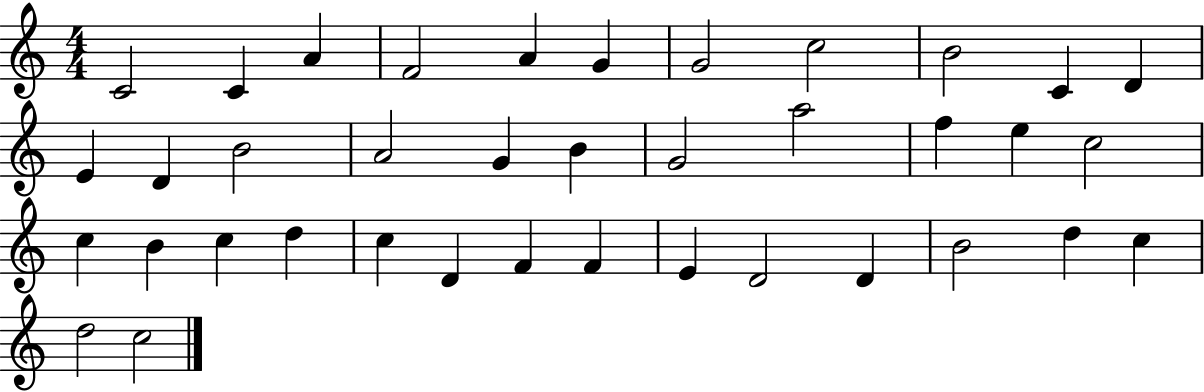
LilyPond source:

{
  \clef treble
  \numericTimeSignature
  \time 4/4
  \key c \major
  c'2 c'4 a'4 | f'2 a'4 g'4 | g'2 c''2 | b'2 c'4 d'4 | \break e'4 d'4 b'2 | a'2 g'4 b'4 | g'2 a''2 | f''4 e''4 c''2 | \break c''4 b'4 c''4 d''4 | c''4 d'4 f'4 f'4 | e'4 d'2 d'4 | b'2 d''4 c''4 | \break d''2 c''2 | \bar "|."
}